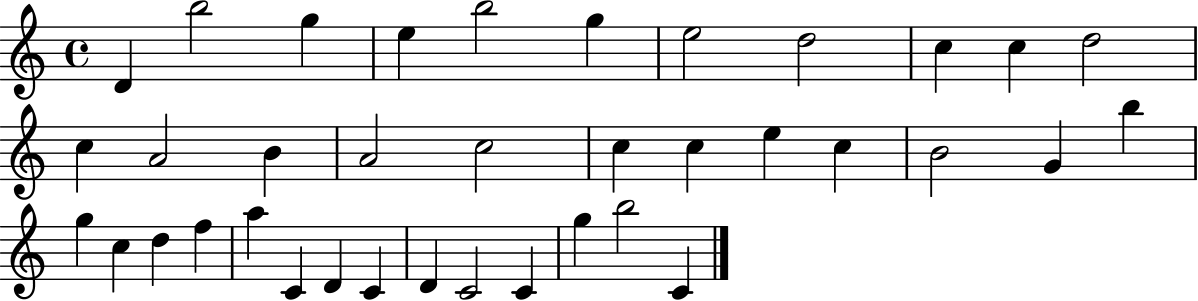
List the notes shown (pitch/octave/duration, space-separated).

D4/q B5/h G5/q E5/q B5/h G5/q E5/h D5/h C5/q C5/q D5/h C5/q A4/h B4/q A4/h C5/h C5/q C5/q E5/q C5/q B4/h G4/q B5/q G5/q C5/q D5/q F5/q A5/q C4/q D4/q C4/q D4/q C4/h C4/q G5/q B5/h C4/q